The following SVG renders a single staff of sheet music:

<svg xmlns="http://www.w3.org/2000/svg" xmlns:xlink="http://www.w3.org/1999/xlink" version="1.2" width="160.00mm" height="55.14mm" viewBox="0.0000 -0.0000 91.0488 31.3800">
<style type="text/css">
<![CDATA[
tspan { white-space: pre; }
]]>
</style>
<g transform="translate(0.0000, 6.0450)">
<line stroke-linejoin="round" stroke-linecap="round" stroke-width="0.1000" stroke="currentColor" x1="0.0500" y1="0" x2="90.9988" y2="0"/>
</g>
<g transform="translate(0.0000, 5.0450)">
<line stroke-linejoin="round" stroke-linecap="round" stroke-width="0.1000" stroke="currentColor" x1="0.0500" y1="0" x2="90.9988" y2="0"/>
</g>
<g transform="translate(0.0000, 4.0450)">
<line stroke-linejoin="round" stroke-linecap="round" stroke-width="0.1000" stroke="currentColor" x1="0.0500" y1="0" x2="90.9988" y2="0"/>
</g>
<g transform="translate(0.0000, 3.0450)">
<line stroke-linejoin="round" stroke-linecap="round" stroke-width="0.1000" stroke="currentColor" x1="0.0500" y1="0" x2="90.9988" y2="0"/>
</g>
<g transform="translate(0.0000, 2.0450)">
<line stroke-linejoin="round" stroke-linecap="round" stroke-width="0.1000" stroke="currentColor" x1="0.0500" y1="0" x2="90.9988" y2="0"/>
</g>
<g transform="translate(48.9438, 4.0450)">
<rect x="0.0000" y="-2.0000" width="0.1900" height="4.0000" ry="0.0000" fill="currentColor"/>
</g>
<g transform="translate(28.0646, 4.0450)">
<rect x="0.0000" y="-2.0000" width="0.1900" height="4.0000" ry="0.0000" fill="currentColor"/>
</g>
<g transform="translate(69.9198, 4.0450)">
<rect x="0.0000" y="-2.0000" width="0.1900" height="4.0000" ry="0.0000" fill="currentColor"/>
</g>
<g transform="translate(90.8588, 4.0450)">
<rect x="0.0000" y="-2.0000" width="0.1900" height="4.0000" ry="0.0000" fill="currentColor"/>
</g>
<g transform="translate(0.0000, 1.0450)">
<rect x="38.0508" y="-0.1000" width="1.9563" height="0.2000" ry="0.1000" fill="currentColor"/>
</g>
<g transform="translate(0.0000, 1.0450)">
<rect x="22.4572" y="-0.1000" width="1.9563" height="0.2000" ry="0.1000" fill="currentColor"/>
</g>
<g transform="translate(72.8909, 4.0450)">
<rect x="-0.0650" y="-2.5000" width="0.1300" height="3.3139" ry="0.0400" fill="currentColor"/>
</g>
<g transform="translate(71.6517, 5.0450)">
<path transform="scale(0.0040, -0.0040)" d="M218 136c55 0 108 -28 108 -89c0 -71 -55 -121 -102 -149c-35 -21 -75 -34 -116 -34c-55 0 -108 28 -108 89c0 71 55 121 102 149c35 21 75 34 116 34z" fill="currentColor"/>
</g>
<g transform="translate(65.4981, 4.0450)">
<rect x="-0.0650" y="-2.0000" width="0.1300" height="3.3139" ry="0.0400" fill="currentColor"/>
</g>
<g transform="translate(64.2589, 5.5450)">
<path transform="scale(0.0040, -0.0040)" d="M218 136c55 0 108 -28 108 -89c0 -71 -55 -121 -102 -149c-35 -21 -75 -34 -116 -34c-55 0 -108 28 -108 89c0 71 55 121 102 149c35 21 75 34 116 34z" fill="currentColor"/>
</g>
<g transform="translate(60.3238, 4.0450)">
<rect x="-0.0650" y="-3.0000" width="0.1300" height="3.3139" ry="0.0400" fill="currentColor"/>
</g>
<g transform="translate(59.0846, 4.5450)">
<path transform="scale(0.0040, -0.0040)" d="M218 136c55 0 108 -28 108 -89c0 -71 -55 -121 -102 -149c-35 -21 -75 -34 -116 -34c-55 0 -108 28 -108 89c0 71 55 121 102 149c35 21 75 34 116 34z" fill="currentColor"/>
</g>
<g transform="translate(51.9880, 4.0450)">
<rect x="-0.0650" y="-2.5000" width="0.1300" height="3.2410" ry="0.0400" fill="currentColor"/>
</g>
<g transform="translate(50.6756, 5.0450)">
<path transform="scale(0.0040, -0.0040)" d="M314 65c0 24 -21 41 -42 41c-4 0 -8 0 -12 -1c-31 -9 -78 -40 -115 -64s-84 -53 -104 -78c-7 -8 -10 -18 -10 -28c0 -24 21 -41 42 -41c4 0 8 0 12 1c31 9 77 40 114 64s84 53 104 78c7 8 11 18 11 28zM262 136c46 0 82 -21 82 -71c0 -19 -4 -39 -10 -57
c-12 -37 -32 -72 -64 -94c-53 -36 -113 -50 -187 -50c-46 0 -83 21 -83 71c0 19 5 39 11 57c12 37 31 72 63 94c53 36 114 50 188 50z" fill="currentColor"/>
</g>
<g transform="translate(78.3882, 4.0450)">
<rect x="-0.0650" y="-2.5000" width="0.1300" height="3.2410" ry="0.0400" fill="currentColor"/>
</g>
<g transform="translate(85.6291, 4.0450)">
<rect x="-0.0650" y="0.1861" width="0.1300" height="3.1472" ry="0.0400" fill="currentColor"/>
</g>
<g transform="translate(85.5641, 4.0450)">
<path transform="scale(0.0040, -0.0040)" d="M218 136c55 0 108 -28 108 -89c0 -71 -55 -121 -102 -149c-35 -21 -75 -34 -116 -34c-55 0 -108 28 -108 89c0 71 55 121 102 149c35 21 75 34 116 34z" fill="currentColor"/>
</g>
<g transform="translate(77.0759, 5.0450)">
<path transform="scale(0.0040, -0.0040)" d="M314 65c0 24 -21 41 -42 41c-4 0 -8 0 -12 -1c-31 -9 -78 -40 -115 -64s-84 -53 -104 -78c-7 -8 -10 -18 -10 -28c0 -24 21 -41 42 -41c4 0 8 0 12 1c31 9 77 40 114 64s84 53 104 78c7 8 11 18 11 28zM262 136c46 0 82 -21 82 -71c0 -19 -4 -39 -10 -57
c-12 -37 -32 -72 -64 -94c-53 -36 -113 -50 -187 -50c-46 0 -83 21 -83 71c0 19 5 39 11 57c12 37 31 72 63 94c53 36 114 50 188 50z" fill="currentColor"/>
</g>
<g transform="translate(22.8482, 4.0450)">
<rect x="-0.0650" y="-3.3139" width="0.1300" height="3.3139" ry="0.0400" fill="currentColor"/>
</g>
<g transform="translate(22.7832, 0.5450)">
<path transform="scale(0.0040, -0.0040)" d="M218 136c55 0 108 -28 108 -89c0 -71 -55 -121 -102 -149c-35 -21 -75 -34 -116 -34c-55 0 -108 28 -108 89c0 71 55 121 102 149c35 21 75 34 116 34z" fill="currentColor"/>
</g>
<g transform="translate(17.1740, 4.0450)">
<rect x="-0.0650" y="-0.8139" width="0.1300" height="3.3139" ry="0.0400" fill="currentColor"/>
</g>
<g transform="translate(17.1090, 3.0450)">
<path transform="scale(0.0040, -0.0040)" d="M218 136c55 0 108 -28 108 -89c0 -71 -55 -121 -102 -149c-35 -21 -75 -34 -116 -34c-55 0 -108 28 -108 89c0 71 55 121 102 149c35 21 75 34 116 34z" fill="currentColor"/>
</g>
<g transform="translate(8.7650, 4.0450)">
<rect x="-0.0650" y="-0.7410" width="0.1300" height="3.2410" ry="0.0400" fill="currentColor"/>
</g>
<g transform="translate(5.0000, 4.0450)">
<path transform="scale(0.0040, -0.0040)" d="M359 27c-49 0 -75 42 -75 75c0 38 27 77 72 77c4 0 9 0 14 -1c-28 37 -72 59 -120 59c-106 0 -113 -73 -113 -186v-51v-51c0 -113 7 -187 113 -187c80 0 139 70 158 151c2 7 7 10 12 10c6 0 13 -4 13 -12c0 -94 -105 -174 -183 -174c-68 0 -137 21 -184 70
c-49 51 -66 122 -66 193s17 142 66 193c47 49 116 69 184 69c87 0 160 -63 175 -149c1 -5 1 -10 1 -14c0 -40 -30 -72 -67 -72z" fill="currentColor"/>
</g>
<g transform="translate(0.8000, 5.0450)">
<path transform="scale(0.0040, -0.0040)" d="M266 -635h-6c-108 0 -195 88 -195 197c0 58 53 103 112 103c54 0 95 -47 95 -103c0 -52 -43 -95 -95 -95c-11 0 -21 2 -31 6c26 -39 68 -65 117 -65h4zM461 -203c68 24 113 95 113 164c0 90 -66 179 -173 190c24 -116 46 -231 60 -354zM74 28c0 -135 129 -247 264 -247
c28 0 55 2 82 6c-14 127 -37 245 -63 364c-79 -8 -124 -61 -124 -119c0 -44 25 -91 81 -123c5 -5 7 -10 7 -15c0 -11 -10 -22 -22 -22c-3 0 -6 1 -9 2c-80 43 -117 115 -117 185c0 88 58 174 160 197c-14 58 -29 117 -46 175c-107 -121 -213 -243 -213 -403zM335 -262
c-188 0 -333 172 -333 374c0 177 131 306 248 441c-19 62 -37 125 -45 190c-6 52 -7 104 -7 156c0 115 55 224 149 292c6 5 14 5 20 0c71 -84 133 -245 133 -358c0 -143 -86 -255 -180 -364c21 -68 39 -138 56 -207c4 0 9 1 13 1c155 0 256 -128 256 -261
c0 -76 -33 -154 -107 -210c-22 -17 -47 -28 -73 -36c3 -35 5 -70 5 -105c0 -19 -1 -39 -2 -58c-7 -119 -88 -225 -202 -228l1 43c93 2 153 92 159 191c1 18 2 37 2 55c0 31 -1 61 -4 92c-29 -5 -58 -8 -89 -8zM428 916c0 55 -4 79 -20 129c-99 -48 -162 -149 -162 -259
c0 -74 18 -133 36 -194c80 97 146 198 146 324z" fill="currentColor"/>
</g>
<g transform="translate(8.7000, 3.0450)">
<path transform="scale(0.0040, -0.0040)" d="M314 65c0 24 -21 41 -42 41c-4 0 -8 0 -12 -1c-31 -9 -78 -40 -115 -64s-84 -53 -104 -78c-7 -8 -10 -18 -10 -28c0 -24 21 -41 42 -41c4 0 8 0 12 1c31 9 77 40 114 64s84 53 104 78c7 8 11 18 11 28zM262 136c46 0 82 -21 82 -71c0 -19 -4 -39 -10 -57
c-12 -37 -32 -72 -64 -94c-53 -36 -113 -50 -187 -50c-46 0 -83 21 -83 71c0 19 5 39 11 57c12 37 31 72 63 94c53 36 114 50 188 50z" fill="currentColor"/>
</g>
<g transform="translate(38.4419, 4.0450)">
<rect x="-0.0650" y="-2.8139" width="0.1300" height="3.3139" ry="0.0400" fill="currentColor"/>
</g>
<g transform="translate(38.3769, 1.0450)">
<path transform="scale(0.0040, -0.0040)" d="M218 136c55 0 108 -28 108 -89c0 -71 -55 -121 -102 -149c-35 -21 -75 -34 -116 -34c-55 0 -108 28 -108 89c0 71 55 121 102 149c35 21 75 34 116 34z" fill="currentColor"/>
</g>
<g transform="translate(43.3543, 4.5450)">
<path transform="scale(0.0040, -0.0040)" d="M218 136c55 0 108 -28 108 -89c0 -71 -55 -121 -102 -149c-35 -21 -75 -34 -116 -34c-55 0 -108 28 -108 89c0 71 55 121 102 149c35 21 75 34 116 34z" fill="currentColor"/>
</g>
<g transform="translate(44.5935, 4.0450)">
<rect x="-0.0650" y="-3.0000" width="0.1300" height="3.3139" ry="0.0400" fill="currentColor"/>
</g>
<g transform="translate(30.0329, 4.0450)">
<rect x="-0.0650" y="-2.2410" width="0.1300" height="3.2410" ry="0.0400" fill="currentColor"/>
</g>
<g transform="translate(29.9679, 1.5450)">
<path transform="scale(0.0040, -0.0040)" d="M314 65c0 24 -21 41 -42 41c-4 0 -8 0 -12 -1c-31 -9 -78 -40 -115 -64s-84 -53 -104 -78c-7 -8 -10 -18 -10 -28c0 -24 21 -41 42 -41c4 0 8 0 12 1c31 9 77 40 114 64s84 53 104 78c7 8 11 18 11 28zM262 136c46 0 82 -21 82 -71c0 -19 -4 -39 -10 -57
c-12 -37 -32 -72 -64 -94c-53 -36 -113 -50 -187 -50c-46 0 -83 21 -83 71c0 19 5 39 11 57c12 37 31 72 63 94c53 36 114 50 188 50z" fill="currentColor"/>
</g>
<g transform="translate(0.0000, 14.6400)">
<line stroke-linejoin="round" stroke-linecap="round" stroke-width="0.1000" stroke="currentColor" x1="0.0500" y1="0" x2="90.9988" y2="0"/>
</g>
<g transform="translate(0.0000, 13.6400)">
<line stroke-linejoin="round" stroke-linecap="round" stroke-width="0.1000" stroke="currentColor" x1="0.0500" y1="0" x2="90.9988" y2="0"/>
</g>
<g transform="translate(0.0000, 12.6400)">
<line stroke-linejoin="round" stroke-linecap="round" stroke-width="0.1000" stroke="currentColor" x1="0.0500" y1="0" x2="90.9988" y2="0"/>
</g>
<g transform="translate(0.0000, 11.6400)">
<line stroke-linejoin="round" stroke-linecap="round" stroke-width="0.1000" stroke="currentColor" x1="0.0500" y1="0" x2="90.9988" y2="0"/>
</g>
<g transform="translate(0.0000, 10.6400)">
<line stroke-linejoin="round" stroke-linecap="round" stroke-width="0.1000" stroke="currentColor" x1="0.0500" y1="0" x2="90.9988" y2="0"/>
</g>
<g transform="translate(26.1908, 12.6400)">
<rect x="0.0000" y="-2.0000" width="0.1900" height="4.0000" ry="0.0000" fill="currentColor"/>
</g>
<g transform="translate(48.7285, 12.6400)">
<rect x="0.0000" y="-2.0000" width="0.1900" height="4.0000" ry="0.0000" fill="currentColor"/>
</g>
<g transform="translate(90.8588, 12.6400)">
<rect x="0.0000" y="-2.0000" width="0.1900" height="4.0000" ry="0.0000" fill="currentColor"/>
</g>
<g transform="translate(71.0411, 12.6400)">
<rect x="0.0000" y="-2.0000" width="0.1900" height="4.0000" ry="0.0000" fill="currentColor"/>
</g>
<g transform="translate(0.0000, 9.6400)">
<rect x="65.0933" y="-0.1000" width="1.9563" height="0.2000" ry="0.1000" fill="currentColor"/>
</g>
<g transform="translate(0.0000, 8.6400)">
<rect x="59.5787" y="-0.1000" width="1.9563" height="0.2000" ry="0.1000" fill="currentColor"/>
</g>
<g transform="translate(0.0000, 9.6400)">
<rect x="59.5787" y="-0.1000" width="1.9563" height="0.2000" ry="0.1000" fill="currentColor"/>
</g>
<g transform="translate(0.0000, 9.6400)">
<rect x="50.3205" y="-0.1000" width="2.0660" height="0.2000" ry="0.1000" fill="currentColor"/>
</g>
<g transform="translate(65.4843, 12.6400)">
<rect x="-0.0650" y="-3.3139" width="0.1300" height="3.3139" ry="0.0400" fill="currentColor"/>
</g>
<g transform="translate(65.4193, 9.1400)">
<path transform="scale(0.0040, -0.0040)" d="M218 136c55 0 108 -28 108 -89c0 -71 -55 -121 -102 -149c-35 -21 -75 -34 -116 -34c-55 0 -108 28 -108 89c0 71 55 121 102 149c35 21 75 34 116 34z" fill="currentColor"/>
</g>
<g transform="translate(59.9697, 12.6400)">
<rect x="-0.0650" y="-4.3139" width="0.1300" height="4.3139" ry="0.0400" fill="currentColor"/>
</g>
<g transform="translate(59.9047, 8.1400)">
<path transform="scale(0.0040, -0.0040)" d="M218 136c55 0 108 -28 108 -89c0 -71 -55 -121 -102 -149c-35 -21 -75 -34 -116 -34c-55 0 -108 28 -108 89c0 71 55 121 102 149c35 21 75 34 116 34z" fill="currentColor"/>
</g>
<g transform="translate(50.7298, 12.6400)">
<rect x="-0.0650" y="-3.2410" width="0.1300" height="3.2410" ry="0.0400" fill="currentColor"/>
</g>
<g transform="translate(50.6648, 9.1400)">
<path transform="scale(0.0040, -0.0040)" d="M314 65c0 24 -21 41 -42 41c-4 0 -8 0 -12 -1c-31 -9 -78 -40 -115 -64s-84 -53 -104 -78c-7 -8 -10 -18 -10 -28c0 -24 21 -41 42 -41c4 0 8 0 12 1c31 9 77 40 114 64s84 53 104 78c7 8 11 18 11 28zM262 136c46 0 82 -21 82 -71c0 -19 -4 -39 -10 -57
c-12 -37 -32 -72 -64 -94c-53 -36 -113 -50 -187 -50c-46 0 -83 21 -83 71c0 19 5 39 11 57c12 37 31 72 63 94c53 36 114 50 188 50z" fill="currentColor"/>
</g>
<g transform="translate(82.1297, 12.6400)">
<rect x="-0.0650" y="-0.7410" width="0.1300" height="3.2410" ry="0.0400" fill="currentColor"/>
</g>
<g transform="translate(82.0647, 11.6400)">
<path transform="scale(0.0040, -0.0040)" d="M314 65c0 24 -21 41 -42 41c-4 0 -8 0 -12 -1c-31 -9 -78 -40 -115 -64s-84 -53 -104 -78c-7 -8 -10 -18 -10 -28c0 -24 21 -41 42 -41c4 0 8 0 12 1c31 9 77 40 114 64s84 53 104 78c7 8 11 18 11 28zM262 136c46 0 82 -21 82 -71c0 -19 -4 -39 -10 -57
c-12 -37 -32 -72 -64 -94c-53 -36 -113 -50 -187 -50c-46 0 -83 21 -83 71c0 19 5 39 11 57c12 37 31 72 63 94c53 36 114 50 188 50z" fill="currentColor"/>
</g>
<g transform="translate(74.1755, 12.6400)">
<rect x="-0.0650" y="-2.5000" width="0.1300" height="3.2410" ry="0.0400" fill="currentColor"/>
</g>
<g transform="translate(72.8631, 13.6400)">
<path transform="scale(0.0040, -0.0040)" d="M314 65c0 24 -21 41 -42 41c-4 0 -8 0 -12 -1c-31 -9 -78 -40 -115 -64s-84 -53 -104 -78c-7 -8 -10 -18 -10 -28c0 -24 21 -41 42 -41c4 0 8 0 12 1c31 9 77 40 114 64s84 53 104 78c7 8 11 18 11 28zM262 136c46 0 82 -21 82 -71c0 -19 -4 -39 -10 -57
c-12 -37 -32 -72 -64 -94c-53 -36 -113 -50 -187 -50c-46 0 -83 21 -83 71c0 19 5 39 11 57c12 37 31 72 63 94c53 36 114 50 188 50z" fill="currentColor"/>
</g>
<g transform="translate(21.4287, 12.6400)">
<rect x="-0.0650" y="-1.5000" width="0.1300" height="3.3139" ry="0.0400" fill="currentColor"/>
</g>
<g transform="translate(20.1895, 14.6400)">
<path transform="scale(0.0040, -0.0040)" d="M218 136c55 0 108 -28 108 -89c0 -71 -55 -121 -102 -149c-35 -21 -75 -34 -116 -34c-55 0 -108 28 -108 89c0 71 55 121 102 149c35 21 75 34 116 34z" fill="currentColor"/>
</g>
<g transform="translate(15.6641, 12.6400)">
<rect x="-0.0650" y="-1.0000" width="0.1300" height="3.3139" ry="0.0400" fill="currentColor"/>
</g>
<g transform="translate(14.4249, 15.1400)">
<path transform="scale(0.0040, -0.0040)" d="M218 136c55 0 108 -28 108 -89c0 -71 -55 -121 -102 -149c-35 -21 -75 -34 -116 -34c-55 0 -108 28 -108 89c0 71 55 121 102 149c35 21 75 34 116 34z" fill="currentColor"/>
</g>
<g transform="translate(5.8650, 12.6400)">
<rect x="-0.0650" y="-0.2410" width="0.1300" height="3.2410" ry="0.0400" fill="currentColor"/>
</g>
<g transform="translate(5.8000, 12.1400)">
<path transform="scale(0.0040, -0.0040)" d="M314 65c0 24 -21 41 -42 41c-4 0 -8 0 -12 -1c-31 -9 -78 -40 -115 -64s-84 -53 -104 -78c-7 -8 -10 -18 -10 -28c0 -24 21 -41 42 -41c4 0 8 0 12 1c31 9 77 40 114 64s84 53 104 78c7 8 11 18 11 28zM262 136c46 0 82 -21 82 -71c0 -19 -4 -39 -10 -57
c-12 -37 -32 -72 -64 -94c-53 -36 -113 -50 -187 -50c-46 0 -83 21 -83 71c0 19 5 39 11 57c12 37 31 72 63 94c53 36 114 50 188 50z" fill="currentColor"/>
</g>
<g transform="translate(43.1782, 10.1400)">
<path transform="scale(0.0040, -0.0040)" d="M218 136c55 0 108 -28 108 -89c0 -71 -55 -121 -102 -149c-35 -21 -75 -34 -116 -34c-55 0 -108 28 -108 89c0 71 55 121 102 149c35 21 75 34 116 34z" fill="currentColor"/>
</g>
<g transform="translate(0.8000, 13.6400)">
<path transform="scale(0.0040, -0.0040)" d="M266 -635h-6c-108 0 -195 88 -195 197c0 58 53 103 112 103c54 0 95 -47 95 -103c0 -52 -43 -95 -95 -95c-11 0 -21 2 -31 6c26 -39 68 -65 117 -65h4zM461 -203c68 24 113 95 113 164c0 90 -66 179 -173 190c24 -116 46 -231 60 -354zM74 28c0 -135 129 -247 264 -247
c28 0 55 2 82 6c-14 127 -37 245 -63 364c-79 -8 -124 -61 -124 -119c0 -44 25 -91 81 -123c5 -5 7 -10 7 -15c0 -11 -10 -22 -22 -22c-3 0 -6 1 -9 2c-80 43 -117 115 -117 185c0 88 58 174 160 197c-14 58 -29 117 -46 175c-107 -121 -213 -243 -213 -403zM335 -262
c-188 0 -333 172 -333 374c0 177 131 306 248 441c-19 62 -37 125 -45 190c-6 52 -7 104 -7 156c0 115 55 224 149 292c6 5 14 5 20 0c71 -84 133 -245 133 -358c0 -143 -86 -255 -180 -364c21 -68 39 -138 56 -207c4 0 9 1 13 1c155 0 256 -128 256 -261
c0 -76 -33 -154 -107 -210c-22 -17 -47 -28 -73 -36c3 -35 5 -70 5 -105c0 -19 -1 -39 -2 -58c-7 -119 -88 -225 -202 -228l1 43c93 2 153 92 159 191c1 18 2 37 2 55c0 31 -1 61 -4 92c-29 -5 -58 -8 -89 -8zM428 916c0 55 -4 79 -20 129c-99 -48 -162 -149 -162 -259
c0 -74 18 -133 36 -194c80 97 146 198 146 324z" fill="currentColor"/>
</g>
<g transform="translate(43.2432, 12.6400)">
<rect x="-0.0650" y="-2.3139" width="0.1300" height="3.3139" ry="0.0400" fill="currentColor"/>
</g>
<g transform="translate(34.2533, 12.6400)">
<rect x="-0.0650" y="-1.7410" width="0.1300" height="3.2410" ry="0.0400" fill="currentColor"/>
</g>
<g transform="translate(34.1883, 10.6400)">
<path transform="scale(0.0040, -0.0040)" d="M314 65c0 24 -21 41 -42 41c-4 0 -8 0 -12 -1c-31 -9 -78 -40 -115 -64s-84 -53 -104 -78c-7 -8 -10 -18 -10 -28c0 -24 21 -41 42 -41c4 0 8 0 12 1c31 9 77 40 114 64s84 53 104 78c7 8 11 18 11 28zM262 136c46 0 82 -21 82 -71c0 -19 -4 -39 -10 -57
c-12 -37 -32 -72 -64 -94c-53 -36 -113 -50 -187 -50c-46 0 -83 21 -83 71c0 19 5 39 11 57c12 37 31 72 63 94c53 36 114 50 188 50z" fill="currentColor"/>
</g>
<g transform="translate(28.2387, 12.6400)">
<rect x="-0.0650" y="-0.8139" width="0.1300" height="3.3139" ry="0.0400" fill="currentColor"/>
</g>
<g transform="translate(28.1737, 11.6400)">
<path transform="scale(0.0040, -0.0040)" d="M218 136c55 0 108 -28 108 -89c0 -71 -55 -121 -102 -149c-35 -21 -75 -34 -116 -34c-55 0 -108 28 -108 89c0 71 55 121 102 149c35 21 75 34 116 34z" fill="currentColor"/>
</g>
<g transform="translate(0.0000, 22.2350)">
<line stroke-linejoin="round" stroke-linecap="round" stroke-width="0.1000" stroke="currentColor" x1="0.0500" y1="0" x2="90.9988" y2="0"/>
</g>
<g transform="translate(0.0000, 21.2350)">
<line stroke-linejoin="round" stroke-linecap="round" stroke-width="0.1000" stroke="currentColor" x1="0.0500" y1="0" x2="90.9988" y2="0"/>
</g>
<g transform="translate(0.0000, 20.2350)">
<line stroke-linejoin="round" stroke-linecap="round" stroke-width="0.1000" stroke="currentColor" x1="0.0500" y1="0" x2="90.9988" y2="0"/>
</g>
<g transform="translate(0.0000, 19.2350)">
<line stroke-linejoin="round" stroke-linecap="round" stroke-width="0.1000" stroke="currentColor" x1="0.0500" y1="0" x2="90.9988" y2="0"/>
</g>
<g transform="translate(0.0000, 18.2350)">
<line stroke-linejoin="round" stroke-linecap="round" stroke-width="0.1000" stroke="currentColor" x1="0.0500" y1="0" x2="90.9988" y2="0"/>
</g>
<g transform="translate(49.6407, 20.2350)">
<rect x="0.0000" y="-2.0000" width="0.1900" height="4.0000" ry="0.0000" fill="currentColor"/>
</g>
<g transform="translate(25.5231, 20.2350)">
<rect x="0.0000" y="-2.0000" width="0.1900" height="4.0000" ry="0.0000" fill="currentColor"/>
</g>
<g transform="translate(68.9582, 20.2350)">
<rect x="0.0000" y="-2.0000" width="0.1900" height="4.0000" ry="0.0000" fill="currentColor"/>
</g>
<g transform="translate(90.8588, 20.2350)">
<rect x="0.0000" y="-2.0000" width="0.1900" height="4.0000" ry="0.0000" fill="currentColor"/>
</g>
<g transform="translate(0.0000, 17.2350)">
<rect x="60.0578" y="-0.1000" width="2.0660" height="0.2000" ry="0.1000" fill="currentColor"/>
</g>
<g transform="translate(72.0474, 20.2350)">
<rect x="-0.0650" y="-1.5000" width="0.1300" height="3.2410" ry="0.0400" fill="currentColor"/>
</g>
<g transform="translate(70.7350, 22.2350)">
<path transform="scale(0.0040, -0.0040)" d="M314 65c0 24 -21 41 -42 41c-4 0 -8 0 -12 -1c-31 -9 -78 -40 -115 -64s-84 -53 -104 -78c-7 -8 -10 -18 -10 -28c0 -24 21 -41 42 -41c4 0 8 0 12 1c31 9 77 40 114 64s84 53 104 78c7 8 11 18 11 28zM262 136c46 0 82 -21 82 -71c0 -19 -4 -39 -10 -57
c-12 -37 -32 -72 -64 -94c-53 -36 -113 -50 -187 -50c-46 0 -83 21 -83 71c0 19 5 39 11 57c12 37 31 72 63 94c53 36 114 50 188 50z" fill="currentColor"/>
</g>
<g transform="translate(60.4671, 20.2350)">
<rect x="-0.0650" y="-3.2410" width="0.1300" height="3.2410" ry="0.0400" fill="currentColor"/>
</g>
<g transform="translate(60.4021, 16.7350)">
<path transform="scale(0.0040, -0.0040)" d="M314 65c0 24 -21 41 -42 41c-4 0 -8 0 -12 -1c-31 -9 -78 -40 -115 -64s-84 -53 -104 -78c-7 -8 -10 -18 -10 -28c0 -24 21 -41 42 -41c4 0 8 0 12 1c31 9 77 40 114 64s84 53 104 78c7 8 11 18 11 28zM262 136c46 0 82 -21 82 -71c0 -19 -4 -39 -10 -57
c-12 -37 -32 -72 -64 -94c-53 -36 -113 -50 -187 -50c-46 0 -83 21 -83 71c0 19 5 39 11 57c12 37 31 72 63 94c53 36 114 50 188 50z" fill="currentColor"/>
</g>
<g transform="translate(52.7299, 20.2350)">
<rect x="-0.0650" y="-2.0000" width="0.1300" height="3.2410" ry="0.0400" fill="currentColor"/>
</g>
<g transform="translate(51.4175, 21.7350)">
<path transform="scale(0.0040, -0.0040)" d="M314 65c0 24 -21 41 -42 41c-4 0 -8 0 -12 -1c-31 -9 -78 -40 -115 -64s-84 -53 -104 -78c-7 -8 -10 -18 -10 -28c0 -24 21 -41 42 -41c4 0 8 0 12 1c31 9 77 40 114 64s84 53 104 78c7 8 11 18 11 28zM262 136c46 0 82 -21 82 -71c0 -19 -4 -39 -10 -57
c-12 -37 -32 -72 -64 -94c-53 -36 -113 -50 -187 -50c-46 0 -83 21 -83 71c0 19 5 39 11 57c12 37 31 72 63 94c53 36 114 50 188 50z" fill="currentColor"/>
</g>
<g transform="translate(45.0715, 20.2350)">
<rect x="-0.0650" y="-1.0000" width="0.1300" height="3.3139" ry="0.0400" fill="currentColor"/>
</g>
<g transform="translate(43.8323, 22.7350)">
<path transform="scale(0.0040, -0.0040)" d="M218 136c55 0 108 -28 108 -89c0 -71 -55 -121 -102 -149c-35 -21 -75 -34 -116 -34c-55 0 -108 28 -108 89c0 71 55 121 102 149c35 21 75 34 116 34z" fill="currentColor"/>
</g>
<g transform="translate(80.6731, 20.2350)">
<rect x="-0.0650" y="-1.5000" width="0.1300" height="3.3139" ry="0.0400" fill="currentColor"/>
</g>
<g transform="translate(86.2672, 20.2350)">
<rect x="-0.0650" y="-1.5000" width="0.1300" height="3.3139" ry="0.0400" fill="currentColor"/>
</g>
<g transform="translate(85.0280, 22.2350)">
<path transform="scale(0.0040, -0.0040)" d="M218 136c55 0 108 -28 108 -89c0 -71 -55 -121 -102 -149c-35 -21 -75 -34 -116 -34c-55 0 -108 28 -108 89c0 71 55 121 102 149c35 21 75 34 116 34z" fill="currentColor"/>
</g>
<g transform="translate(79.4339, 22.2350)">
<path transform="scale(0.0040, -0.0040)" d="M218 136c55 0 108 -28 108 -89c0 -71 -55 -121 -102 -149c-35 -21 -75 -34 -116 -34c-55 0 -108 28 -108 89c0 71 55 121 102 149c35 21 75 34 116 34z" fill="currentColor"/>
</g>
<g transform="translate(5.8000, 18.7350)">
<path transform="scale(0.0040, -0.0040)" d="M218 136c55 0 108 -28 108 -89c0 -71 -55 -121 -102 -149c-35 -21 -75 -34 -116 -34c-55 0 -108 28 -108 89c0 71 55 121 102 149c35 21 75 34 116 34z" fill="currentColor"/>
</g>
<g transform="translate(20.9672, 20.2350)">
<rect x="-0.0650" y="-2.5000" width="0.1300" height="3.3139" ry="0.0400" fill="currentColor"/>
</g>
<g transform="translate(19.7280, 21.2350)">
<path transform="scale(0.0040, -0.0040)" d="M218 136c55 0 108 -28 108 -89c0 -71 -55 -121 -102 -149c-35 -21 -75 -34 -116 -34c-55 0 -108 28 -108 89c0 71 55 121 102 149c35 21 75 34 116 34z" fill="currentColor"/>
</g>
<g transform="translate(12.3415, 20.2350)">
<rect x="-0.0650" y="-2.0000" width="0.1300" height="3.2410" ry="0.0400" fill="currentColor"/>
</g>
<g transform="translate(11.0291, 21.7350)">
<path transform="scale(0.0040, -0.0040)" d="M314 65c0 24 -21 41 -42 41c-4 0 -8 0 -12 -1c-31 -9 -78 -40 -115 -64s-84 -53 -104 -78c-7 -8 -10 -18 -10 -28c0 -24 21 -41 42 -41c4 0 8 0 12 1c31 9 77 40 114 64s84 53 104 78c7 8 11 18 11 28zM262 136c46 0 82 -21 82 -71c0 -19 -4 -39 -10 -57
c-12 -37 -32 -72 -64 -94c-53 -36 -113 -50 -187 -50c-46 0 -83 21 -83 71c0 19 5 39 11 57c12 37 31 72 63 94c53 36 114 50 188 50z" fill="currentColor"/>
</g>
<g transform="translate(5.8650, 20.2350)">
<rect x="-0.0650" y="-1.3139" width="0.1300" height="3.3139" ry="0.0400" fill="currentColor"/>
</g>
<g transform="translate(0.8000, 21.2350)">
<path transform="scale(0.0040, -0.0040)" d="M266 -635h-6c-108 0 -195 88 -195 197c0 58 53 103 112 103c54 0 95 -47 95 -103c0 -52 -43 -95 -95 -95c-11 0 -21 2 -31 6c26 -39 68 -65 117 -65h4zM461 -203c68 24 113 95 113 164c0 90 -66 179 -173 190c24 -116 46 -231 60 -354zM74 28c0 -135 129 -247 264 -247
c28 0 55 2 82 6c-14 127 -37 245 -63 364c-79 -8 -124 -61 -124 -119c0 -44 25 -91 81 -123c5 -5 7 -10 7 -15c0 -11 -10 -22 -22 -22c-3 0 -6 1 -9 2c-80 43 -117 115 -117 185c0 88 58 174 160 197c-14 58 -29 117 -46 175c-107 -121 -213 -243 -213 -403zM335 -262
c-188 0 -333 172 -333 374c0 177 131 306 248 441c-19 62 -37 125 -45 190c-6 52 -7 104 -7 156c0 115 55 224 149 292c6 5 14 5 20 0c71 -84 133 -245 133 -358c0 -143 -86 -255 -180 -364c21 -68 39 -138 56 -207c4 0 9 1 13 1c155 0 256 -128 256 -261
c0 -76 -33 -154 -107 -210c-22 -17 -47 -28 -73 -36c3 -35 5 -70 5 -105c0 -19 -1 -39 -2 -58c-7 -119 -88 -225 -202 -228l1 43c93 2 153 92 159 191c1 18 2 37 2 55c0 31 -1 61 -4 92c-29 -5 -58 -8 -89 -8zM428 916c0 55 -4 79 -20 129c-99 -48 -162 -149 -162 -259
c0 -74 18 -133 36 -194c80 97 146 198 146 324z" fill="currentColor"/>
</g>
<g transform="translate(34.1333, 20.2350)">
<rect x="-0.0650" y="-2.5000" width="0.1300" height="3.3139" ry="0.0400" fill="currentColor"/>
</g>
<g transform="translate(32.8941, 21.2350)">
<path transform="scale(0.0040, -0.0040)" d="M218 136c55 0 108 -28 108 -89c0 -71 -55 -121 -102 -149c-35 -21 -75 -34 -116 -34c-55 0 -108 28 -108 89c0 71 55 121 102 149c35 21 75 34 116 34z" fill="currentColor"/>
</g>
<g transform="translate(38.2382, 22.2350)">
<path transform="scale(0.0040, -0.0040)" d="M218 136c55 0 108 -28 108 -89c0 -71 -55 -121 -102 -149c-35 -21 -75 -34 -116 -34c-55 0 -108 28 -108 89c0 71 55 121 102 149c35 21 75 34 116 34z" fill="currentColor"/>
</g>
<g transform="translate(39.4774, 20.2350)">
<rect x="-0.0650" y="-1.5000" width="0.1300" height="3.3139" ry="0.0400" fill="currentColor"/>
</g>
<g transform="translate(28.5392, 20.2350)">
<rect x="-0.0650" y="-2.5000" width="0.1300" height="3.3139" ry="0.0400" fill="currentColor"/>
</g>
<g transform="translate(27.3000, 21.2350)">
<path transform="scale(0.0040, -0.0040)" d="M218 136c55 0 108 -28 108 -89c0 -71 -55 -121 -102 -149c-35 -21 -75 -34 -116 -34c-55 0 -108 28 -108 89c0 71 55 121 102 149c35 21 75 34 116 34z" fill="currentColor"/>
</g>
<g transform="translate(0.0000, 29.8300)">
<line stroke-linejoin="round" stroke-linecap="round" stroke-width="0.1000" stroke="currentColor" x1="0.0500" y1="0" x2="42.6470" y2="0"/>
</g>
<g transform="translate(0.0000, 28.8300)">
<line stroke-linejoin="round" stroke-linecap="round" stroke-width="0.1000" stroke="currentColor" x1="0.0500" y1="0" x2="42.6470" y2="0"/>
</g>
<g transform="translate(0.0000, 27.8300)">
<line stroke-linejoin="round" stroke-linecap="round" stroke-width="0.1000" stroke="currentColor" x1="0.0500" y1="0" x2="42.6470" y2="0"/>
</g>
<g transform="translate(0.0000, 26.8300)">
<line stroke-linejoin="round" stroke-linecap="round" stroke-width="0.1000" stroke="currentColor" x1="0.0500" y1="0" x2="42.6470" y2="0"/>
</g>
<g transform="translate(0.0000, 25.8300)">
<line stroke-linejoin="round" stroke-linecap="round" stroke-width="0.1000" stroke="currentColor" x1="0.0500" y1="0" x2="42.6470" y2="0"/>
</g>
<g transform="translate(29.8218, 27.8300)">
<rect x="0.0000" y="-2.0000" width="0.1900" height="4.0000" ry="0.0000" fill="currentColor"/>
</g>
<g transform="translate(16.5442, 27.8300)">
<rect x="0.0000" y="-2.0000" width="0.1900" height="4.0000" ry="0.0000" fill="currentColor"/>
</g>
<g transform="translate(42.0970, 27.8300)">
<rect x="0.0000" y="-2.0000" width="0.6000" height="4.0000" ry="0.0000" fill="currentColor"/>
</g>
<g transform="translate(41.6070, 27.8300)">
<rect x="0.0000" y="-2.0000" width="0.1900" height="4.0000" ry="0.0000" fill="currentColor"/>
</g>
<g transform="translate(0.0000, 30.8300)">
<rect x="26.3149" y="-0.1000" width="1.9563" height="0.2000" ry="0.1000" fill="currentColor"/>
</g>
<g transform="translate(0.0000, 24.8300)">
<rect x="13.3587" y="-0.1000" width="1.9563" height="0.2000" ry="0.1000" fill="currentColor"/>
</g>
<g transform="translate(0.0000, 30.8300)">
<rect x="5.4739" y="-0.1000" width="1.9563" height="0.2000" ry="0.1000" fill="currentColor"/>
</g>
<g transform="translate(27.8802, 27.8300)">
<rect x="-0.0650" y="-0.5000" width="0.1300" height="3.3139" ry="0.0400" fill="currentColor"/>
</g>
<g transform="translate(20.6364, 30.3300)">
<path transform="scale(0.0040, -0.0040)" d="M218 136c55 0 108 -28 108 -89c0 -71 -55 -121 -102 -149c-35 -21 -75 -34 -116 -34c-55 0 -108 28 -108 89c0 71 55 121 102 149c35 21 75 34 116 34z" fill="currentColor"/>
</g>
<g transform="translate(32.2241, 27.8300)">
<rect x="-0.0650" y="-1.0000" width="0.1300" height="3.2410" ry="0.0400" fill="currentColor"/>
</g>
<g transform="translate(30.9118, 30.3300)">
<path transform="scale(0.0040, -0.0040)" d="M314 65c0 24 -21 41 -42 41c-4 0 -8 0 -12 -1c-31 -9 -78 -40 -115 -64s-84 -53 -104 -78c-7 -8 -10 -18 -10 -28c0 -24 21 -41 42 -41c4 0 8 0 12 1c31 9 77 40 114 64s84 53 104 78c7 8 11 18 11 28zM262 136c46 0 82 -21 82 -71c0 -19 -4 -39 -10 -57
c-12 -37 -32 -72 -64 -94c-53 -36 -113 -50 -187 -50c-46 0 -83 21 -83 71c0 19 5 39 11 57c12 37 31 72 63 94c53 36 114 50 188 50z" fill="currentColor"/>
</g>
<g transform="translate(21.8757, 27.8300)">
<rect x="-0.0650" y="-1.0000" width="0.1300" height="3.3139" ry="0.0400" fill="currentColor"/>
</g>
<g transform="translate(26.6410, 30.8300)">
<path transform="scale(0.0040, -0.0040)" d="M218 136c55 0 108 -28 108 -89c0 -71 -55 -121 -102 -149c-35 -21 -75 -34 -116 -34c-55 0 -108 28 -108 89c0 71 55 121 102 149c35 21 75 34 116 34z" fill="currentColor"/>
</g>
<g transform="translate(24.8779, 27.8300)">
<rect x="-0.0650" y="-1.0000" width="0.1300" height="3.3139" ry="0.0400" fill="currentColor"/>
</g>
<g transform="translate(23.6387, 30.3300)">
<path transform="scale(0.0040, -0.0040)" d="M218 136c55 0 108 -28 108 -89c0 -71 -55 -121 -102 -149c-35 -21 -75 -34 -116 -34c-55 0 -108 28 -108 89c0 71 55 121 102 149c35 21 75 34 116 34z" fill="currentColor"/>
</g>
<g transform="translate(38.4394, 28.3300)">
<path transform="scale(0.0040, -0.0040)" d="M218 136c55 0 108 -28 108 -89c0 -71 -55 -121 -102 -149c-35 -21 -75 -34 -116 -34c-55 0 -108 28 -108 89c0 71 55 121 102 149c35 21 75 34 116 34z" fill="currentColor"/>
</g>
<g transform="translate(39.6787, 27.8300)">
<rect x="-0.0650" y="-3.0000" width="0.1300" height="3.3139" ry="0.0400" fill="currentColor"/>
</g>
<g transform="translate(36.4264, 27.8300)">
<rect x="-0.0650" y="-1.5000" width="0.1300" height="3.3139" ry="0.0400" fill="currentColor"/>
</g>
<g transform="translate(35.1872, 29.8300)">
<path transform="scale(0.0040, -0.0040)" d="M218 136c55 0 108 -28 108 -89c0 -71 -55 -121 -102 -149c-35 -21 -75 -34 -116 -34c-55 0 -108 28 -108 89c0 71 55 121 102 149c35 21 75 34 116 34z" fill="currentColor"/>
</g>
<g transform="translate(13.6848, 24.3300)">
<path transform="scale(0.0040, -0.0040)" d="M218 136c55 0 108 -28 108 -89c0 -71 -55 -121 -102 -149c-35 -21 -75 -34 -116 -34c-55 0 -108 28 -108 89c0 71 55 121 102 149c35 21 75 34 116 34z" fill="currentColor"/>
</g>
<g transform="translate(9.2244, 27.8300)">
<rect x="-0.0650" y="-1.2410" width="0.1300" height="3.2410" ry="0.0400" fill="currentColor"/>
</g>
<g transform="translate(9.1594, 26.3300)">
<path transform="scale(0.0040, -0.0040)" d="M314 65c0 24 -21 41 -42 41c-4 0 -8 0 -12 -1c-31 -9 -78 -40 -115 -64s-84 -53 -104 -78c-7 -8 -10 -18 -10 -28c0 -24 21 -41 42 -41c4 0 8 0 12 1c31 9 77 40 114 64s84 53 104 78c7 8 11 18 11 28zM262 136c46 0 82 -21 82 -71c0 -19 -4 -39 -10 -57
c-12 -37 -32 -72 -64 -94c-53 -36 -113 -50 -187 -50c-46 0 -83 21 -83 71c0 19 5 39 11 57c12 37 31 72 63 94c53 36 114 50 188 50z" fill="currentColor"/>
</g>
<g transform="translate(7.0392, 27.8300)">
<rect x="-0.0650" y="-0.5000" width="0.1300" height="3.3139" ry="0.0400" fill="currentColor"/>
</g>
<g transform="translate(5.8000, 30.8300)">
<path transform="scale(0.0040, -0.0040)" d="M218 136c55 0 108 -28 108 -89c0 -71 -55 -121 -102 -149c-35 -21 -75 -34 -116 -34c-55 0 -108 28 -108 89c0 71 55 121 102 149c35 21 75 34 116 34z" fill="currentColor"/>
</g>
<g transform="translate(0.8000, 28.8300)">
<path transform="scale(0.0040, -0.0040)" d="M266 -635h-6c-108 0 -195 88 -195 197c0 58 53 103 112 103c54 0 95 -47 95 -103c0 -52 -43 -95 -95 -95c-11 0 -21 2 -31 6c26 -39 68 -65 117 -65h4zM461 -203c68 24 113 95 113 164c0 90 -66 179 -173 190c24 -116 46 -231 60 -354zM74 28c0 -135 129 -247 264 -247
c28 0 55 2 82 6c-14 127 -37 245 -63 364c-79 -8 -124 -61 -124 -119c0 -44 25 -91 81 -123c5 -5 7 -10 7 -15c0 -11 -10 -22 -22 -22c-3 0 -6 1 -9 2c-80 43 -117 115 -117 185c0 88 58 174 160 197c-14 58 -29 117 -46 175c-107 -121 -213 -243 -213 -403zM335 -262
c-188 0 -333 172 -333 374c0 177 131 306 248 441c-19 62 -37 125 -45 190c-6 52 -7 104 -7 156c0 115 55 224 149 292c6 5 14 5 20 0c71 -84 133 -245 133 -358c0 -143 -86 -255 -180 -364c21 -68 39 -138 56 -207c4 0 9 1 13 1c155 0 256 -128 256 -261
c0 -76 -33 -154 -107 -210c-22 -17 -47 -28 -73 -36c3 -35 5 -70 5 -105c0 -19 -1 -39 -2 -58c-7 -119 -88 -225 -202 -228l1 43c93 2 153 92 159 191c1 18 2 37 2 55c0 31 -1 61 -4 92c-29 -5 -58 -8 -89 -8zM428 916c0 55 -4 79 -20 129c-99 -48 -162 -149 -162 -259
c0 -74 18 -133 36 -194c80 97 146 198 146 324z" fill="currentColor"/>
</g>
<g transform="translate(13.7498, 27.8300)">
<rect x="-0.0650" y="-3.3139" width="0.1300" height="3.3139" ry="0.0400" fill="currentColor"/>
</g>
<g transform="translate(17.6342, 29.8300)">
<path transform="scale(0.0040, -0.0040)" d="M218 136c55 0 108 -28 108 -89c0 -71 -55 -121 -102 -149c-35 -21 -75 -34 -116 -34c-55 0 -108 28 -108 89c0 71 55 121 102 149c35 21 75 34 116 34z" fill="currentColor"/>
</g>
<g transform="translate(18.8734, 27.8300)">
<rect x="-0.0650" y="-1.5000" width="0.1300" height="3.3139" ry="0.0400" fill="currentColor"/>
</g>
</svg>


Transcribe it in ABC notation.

X:1
T:
M:C
L:1/8
K:C
d4 d2 b2 | g4 a2 A2 | G4 A2 F2 | G2 G4 B2 |
c4 D2 E2 | d2 f4 g2 | b4 d'2 b2 | G4 d4 |
e2 F4 G2 | G2 G2 E2 D2 | F4 b4 | E4 E2 E2 |
C2 e4 b2 | E2 D2 D2 C2 | D4 E2 A2 |]